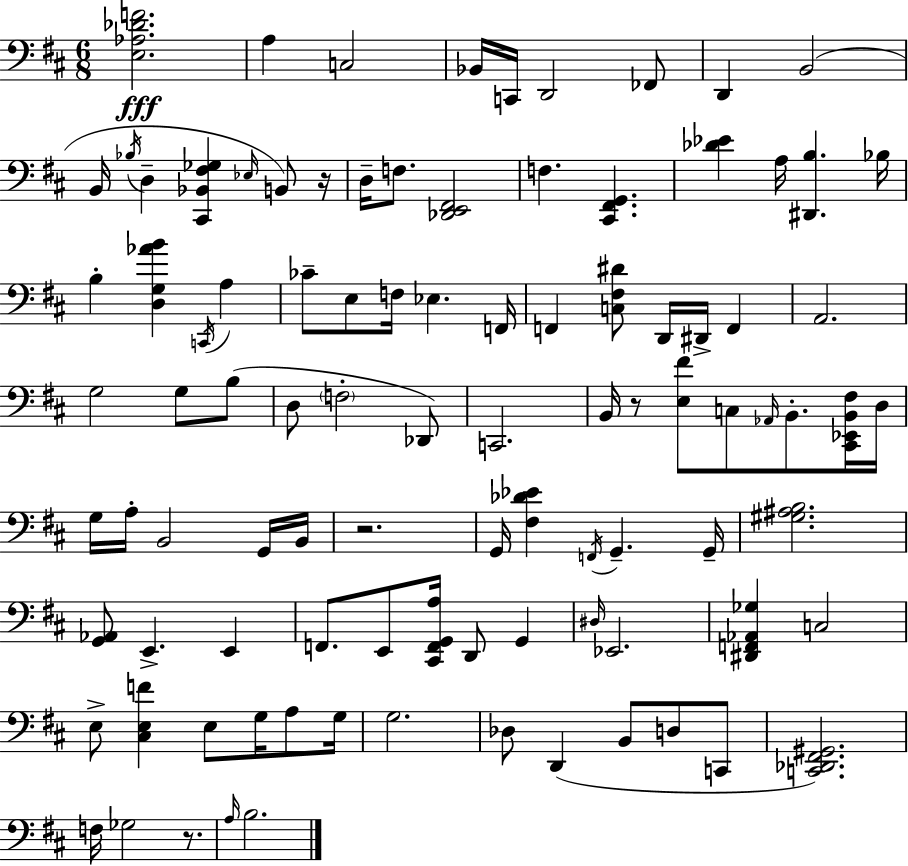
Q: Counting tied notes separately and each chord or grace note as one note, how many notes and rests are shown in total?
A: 97